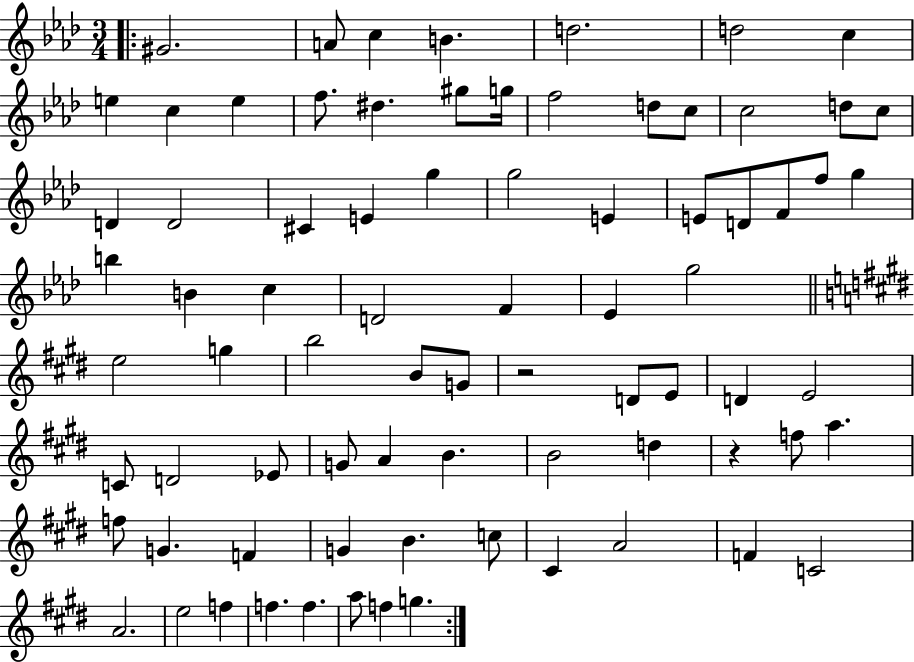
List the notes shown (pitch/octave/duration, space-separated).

G#4/h. A4/e C5/q B4/q. D5/h. D5/h C5/q E5/q C5/q E5/q F5/e. D#5/q. G#5/e G5/s F5/h D5/e C5/e C5/h D5/e C5/e D4/q D4/h C#4/q E4/q G5/q G5/h E4/q E4/e D4/e F4/e F5/e G5/q B5/q B4/q C5/q D4/h F4/q Eb4/q G5/h E5/h G5/q B5/h B4/e G4/e R/h D4/e E4/e D4/q E4/h C4/e D4/h Eb4/e G4/e A4/q B4/q. B4/h D5/q R/q F5/e A5/q. F5/e G4/q. F4/q G4/q B4/q. C5/e C#4/q A4/h F4/q C4/h A4/h. E5/h F5/q F5/q. F5/q. A5/e F5/q G5/q.